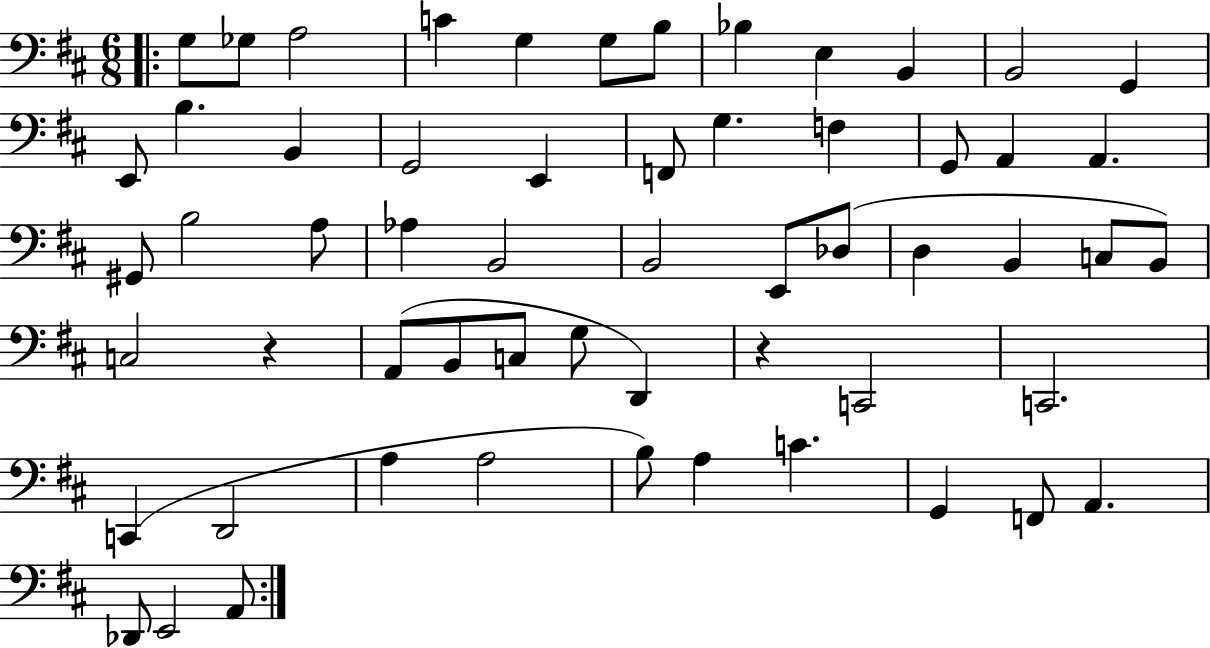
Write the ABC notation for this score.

X:1
T:
M:6/8
L:1/8
K:D clef=bass
|: G, _G, A,4 | =C2 G,2 G, B, | _B,2 E,2 =B,,2 | B,,4 G,,2 |
E,, B,3 B,,2 | G,,4 E,,2 | =F,, G,3 =F,2 | G,, A,,2 A,,3 |
^G,, B,4 A, | _A,2 B,,4 | B,,4 E,, (_D, | D,2 B,,2 =C, B,,) |
=C,4 z2 | (A,, B,, =C, G, D,,2) | z2 =C,,4 | =C,,6 |
(=C,,2 D,,4 | A,2 A,4 | B,) A,2 =C3 | G,,2 =F,, A,,3 |
_D,, E,,4 A,, :|